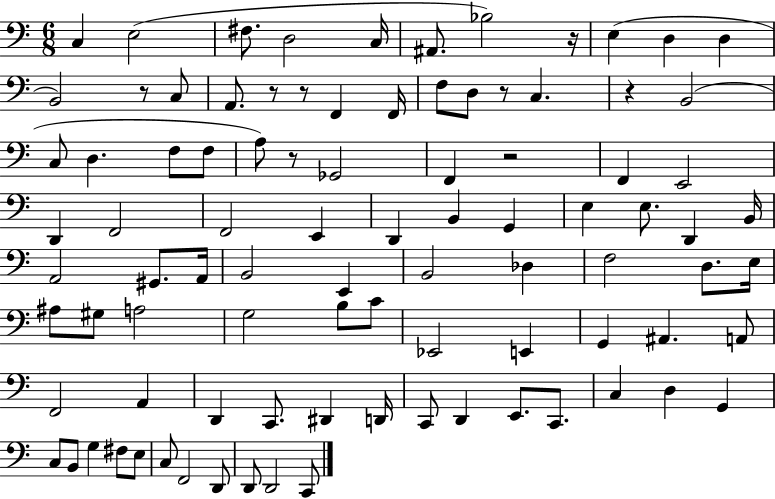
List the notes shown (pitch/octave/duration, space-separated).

C3/q E3/h F#3/e. D3/h C3/s A#2/e. Bb3/h R/s E3/q D3/q D3/q B2/h R/e C3/e A2/e. R/e R/e F2/q F2/s F3/e D3/e R/e C3/q. R/q B2/h C3/e D3/q. F3/e F3/e A3/e R/e Gb2/h F2/q R/h F2/q E2/h D2/q F2/h F2/h E2/q D2/q B2/q G2/q E3/q E3/e. D2/q B2/s A2/h G#2/e. A2/s B2/h E2/q B2/h Db3/q F3/h D3/e. E3/s A#3/e G#3/e A3/h G3/h B3/e C4/e Eb2/h E2/q G2/q A#2/q. A2/e F2/h A2/q D2/q C2/e. D#2/q D2/s C2/e D2/q E2/e. C2/e. C3/q D3/q G2/q C3/e B2/e G3/q F#3/e E3/e C3/e F2/h D2/e D2/e D2/h C2/e